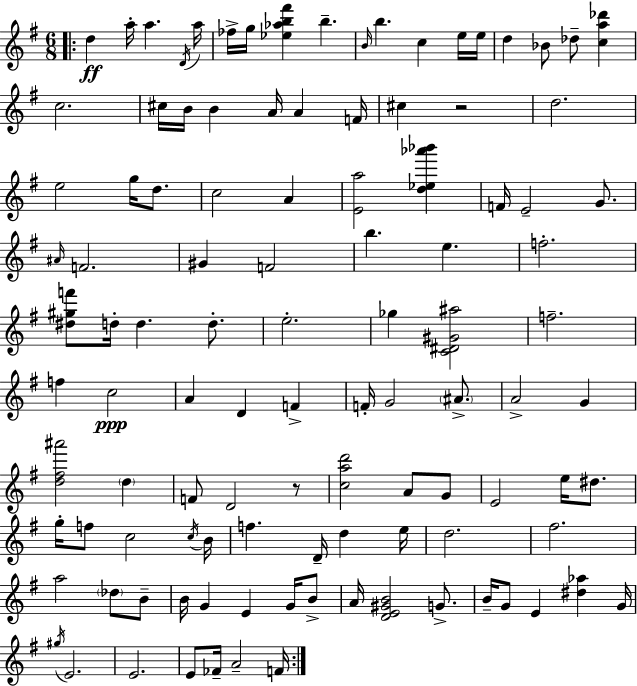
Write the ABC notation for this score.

X:1
T:
M:6/8
L:1/8
K:G
|: !ff!d2 .a/2 a3 {/D/2} a/2 | !accent!_f/2 g/2 [_e_ab^f']2 !tenuto!b3 | {B/2} b3 c2 e/2 e/2 | d2 _B !tenuto!_d [ca_d']2 |
c6 | ^c/2 B/2 B2 A/2 A2 =F/2 | ^c2 z4 | d6 |
e4 g/2 d3/2 | c4 A2 | [Ea]4 [d_e_a'_b']2 | =F/2 !tenuto!E4 G3/2 |
{^A/2} =F6 | ^G2 =F4 | b3 e3 | .=f6 |
[^d^g=f'] .=d/2 =d3 .=d3/2 | .e6 | _g2 [C^D^G^a]4 | !tenuto!=f6 |
=f2 !ppp!c4 | A2 D2 !accent!=F2 | .=F/2 G4 !accent!^A3/2 | !accent!A4 G2 |
[df^a']4 d2 | =F D4 z | [cad']4 A G | E4 e/2 ^d3/2 |
.g/2 =f c4 {/c/2} B/2 | =f3 !tenuto!D/2 d2 e/2 | d6 | f6 |
a4 _d !tenuto!B | B/2 G2 E2 G/2 !accent!B | A/2 [DE^GB]4 !accent!=G3/2 | !tenuto!B/2 G E2 [^d_a]2 G/2 |
{/^g/2} E6 | E6 | E !tenuto!_F/2 !tenuto!A4 =F/2 :|